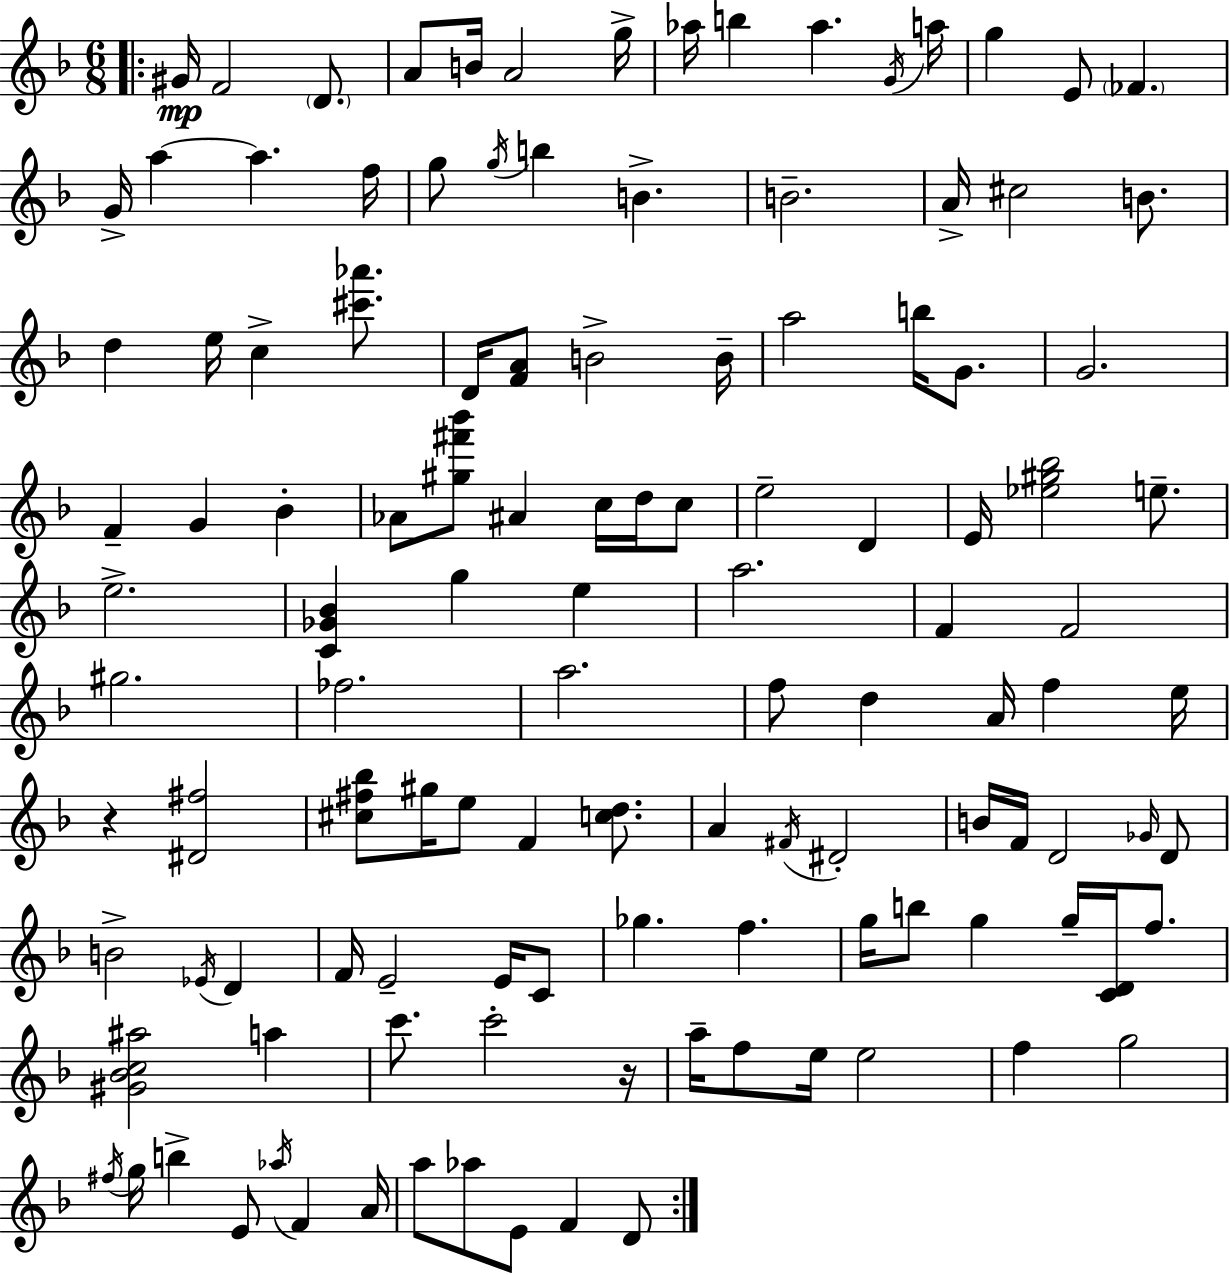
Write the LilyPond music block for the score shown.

{
  \clef treble
  \numericTimeSignature
  \time 6/8
  \key f \major
  \repeat volta 2 { \bar ".|:" gis'16\mp f'2 \parenthesize d'8. | a'8 b'16 a'2 g''16-> | aes''16 b''4 aes''4. \acciaccatura { g'16 } a''16 | g''4 e'8 \parenthesize fes'4. | \break g'16-> a''4~ a''4. f''16 | g''8 \acciaccatura { g''16 } b''4 b'4.-> | b'2.-- | a'16-> cis''2 b'8. | \break d''4 e''16 c''4-> <cis''' aes'''>8. | d'16 <f' a'>8 b'2-> b'16-- | a''2 b''16 g'8. | g'2. | \break f'4-- g'4 bes'4-. | aes'8 <gis'' fis''' bes'''>8 ais'4 c''16 d''16 c''8 | e''2-- d'4 | e'16 <ees'' gis'' bes''>2 e''8.-- | \break e''2.-> | <c' ges' bes'>4 g''4 e''4 | a''2. | f'4 f'2 | \break gis''2. | fes''2. | a''2. | f''8 d''4 a'16 f''4 e''16 | \break r4 <dis' fis''>2 | <cis'' fis'' bes''>8 gis''16 e''8 f'4 <c'' d''>8. | a'4 \acciaccatura { fis'16 } dis'2-. | b'16 f'16 d'2 \grace { ges'16 } d'8 | \break b'2-> \acciaccatura { ees'16 } d'4 | f'16 e'2-- e'16 c'8 | ges''4. f''4. | g''16 b''8 g''4 g''16-- <c' d'>16 f''8. | \break <gis' bes' c'' ais''>2 a''4 | c'''8. c'''2-. r16 | a''16-- f''8 e''16 e''2 | f''4 g''2 | \break \acciaccatura { fis''16 } g''16 b''4-> e'8 \acciaccatura { aes''16 } f'4 a'16 | a''8 aes''8 e'8 f'4 d'8 | }
}